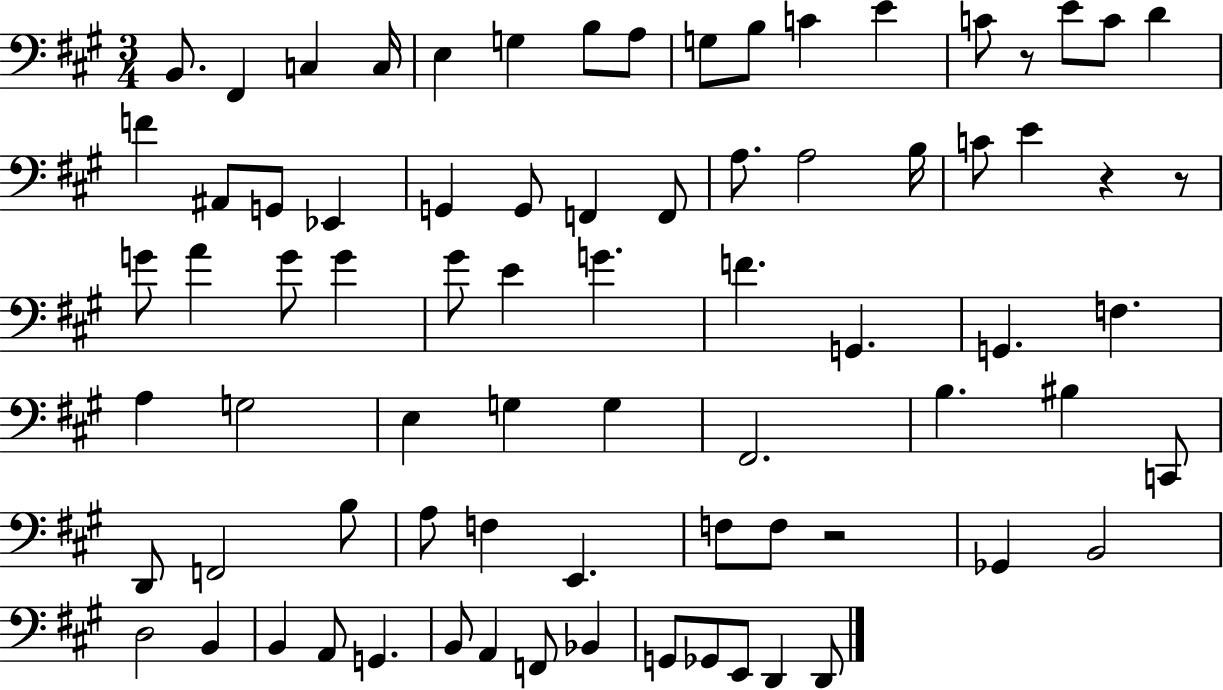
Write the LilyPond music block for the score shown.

{
  \clef bass
  \numericTimeSignature
  \time 3/4
  \key a \major
  b,8. fis,4 c4 c16 | e4 g4 b8 a8 | g8 b8 c'4 e'4 | c'8 r8 e'8 c'8 d'4 | \break f'4 ais,8 g,8 ees,4 | g,4 g,8 f,4 f,8 | a8. a2 b16 | c'8 e'4 r4 r8 | \break g'8 a'4 g'8 g'4 | gis'8 e'4 g'4. | f'4. g,4. | g,4. f4. | \break a4 g2 | e4 g4 g4 | fis,2. | b4. bis4 c,8 | \break d,8 f,2 b8 | a8 f4 e,4. | f8 f8 r2 | ges,4 b,2 | \break d2 b,4 | b,4 a,8 g,4. | b,8 a,4 f,8 bes,4 | g,8 ges,8 e,8 d,4 d,8 | \break \bar "|."
}